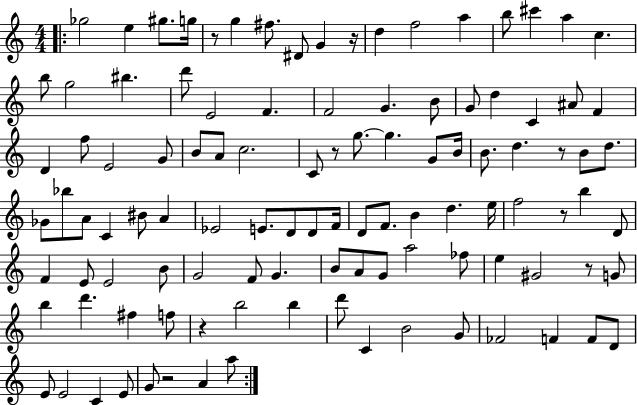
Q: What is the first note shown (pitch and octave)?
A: Gb5